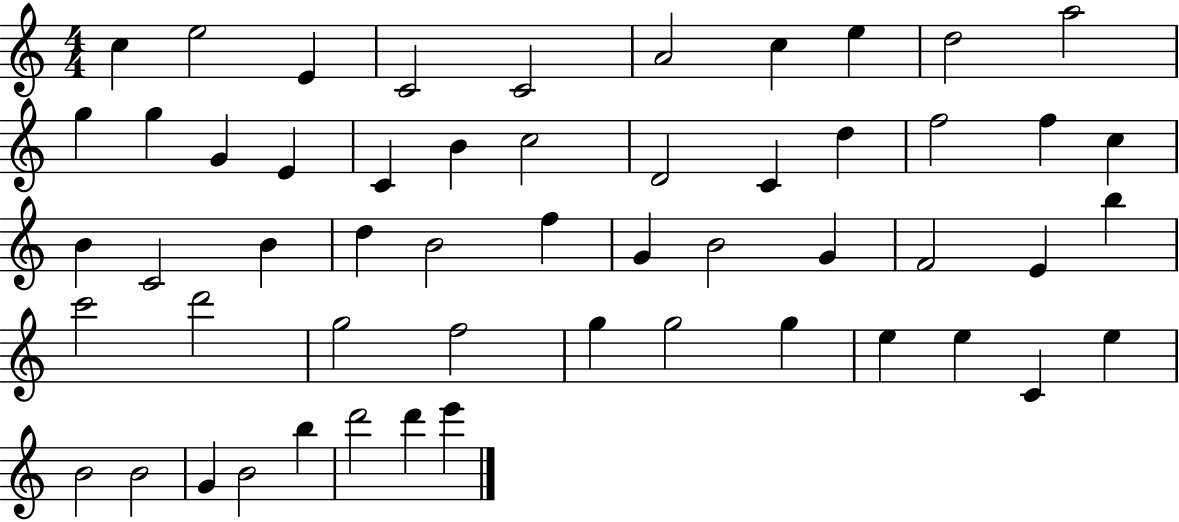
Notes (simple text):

C5/q E5/h E4/q C4/h C4/h A4/h C5/q E5/q D5/h A5/h G5/q G5/q G4/q E4/q C4/q B4/q C5/h D4/h C4/q D5/q F5/h F5/q C5/q B4/q C4/h B4/q D5/q B4/h F5/q G4/q B4/h G4/q F4/h E4/q B5/q C6/h D6/h G5/h F5/h G5/q G5/h G5/q E5/q E5/q C4/q E5/q B4/h B4/h G4/q B4/h B5/q D6/h D6/q E6/q